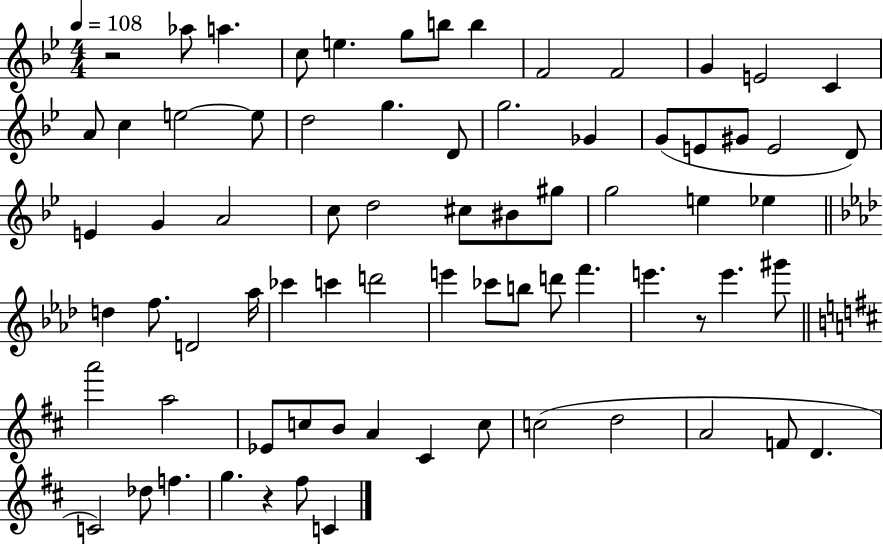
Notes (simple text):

R/h Ab5/e A5/q. C5/e E5/q. G5/e B5/e B5/q F4/h F4/h G4/q E4/h C4/q A4/e C5/q E5/h E5/e D5/h G5/q. D4/e G5/h. Gb4/q G4/e E4/e G#4/e E4/h D4/e E4/q G4/q A4/h C5/e D5/h C#5/e B#4/e G#5/e G5/h E5/q Eb5/q D5/q F5/e. D4/h Ab5/s Cb6/q C6/q D6/h E6/q Cb6/e B5/e D6/e F6/q. E6/q. R/e E6/q. G#6/e A6/h A5/h Eb4/e C5/e B4/e A4/q C#4/q C5/e C5/h D5/h A4/h F4/e D4/q. C4/h Db5/e F5/q. G5/q. R/q F#5/e C4/q